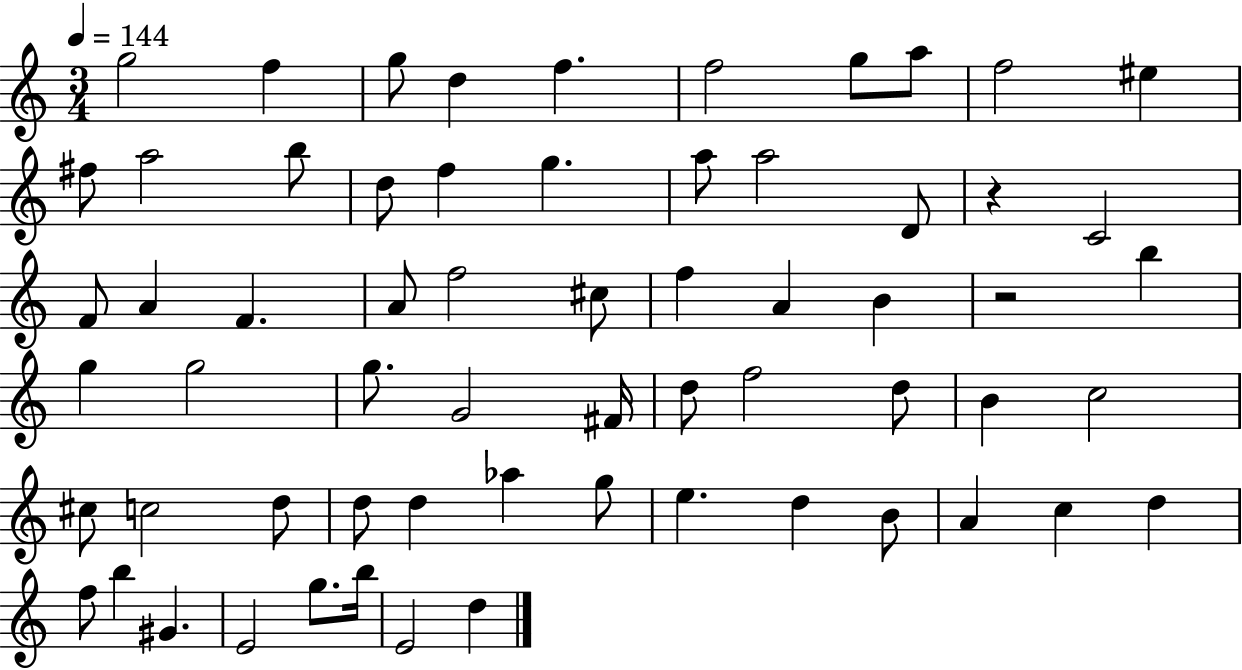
{
  \clef treble
  \numericTimeSignature
  \time 3/4
  \key c \major
  \tempo 4 = 144
  g''2 f''4 | g''8 d''4 f''4. | f''2 g''8 a''8 | f''2 eis''4 | \break fis''8 a''2 b''8 | d''8 f''4 g''4. | a''8 a''2 d'8 | r4 c'2 | \break f'8 a'4 f'4. | a'8 f''2 cis''8 | f''4 a'4 b'4 | r2 b''4 | \break g''4 g''2 | g''8. g'2 fis'16 | d''8 f''2 d''8 | b'4 c''2 | \break cis''8 c''2 d''8 | d''8 d''4 aes''4 g''8 | e''4. d''4 b'8 | a'4 c''4 d''4 | \break f''8 b''4 gis'4. | e'2 g''8. b''16 | e'2 d''4 | \bar "|."
}